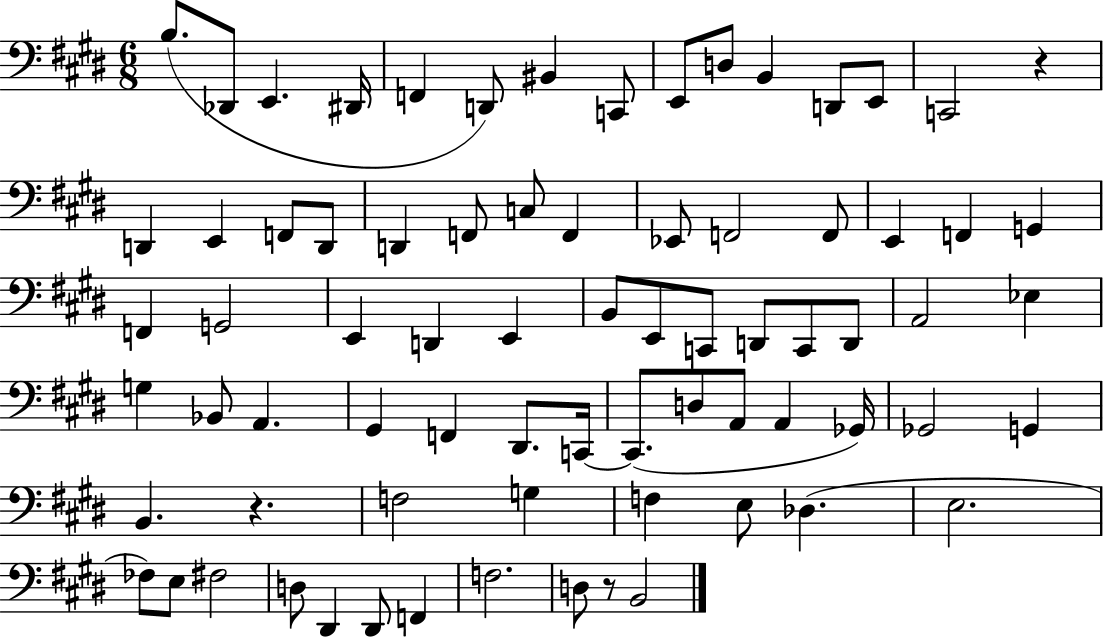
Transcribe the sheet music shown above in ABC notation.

X:1
T:
M:6/8
L:1/8
K:E clef=bass
(B,3/2 _D,, E,,3 ^D,,/2 | =F,,2 =D,,) ^B,,2 =C,, | E,, =D, B,,2 =D,, E,, | =C,,4 z2 |
=D,,2 E,,2 =F,, =D,, | =D,,2 =F,, =C, =F,,2 | _E,, =F,,4 =F,, | E,,2 =F,,2 =G,,2 |
=F,,2 =G,,4 | E,,2 =D,,2 E,,2 | B,, E,, =C,, =D,, =C,, =D,, | A,,4 _E,2 |
=G,2 _B,, A,,3 | G,,2 =F,,2 D,,3/2 =C,,/2- | (=C,,3/2 =D, A,, A,,2 _G,,/2) | _G,,4 =G,,2 |
B,,3 z3 | =F,4 =G,2 | =F,2 E, (_D,3 | E,6 |
_F,) E, ^F,4 | =D, ^D,,2 ^D,, =F,,2 | =F,6 | =D, z B,,4 |]